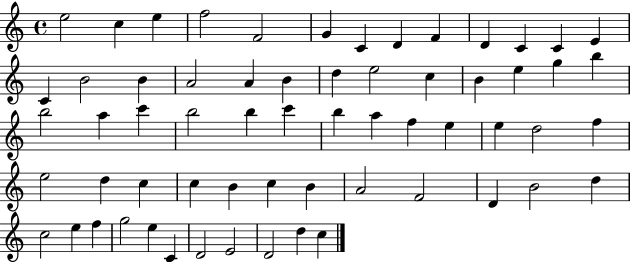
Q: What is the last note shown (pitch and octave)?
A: C5